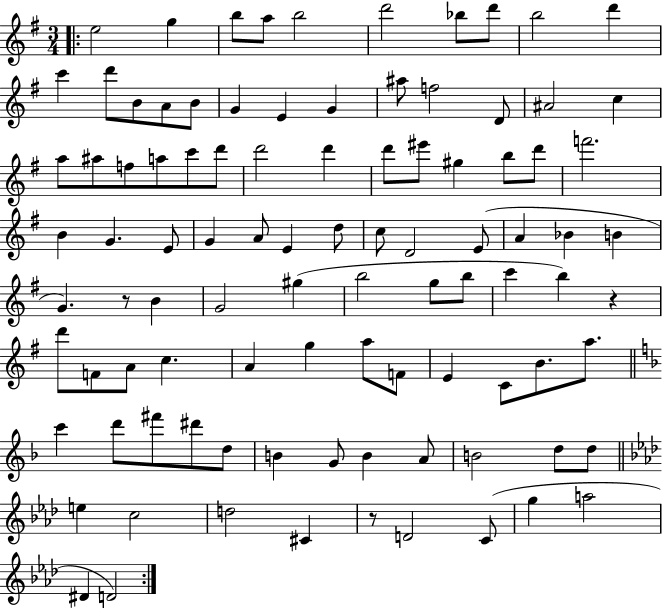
E5/h G5/q B5/e A5/e B5/h D6/h Bb5/e D6/e B5/h D6/q C6/q D6/e B4/e A4/e B4/e G4/q E4/q G4/q A#5/e F5/h D4/e A#4/h C5/q A5/e A#5/e F5/e A5/e C6/e D6/e D6/h D6/q D6/e E#6/e G#5/q B5/e D6/e F6/h. B4/q G4/q. E4/e G4/q A4/e E4/q D5/e C5/e D4/h E4/e A4/q Bb4/q B4/q G4/q. R/e B4/q G4/h G#5/q B5/h G5/e B5/e C6/q B5/q R/q D6/e F4/e A4/e C5/q. A4/q G5/q A5/e F4/e E4/q C4/e B4/e. A5/e. C6/q D6/e F#6/e D#6/e D5/e B4/q G4/e B4/q A4/e B4/h D5/e D5/e E5/q C5/h D5/h C#4/q R/e D4/h C4/e G5/q A5/h D#4/q D4/h